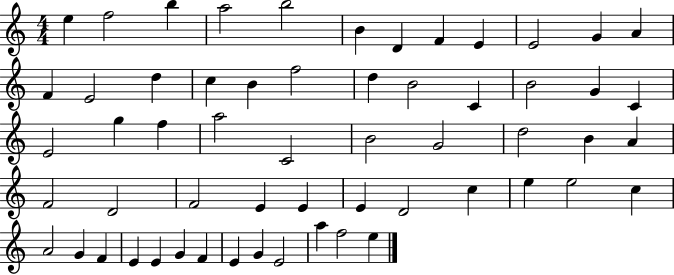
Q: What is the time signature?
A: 4/4